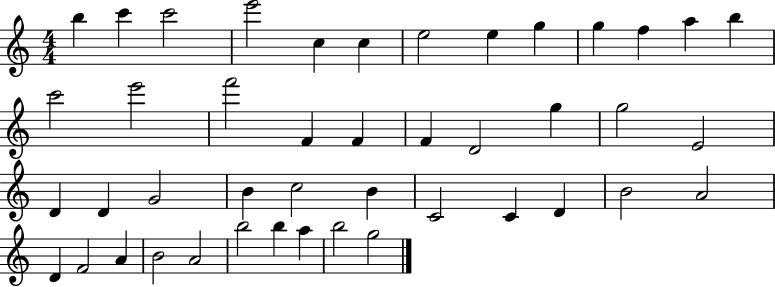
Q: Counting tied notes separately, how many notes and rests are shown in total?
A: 44